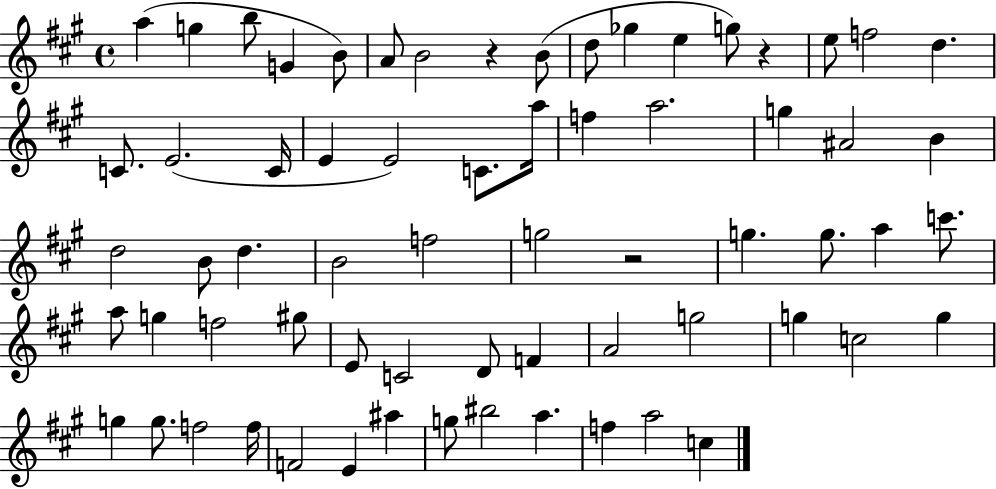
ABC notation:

X:1
T:
M:C
L:1/8
K:A
(a2 =g2 b =G2 B) | A B4 z2 (B | d _g2 e2 =g) z2 | e =f4 d3 |
=C3/2 (E6 =C/2 | E2 E4) =C3/2 a/2 | =f2 a6 | =g2 ^A4 B2 |
d4 B d3 | B4 =f4 | =g4 z4 | =g3 =g3/2 a2 =c'3/2 |
a =g2 =f4 ^g | E =C4 D =F2 | A4 =g4 | =g2 =c4 =g2 |
=g2 =g3/2 =f4 =f/2 | =F4 E2 ^a2 | =g ^b4 a3 | =f2 a4 =c2 |]